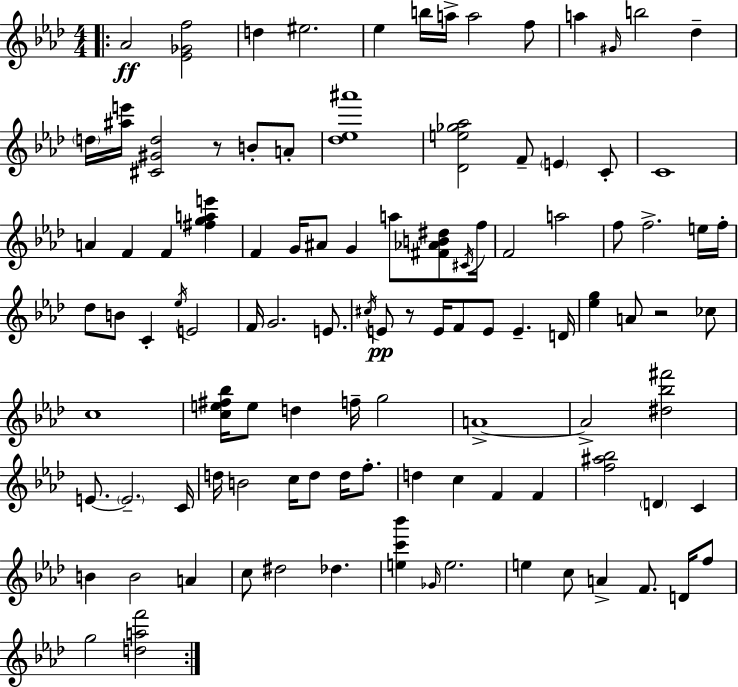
{
  \clef treble
  \numericTimeSignature
  \time 4/4
  \key aes \major
  \repeat volta 2 { \bar ".|:" aes'2\ff <ees' ges' f''>2 | d''4 eis''2. | ees''4 b''16 a''16-> a''2 f''8 | a''4 \grace { gis'16 } b''2 des''4-- | \break \parenthesize d''16 <ais'' e'''>16 <cis' gis' d''>2 r8 b'8-. a'8-. | <des'' ees'' ais'''>1 | <des' e'' ges'' aes''>2 f'8-- \parenthesize e'4 c'8-. | c'1 | \break a'4 f'4 f'4 <fis'' g'' a'' e'''>4 | f'4 g'16 ais'8 g'4 a''8 <fis' aes' b' dis''>8 \acciaccatura { cis'16 } f''16 | f'2 a''2 | f''8 f''2.-> e''16 f''16-. | \break des''8 b'8 c'4-. \acciaccatura { ees''16 } e'2 | f'16 g'2. e'8. | \acciaccatura { cis''16 } e'8\pp r8 e'16 f'8 e'8 e'4.-- d'16 | <ees'' g''>4 a'8 r2 ces''8 | \break c''1 | <c'' e'' fis'' bes''>16 e''8 d''4 f''16-- g''2 | a'1->~ | a'2-> <dis'' bes'' fis'''>2 | \break e'8.~ \parenthesize e'2.-- c'16 | d''16 b'2 c''16 d''8 d''16 f''8.-. | d''4 c''4 f'4 f'4 | <f'' ais'' bes''>2 \parenthesize d'4 c'4 | \break b'4 b'2 a'4 | c''8 dis''2 des''4. | <e'' c''' bes'''>4 \grace { ges'16 } e''2. | e''4 c''8 a'4-> f'8. d'16 f''8 | \break g''2 <d'' a'' f'''>2 | }
}